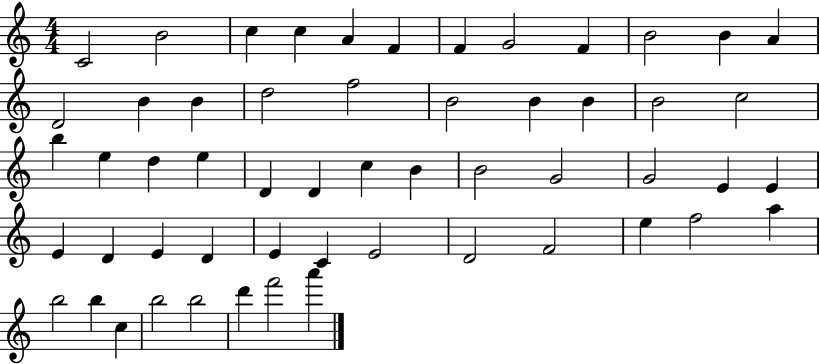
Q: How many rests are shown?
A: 0